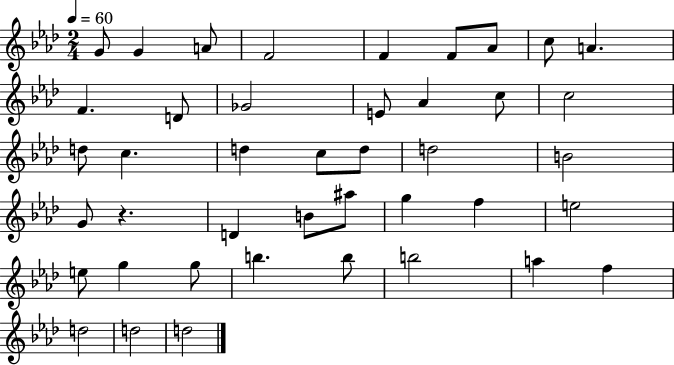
X:1
T:
M:2/4
L:1/8
Q:1/4=60
K:Ab
G G2 =A | F4 | F2 F A | c =A3 |
F3 =D | _G4 | =E A2 c | c4 |
=d c3 | =d2 c =d | =d4 | =B4 |
G z3 | =D2 =B ^a | g2 f2 | =e4 |
=e g2 g | =b3 =b | =b4 | =a2 f2 |
=d4 | =d4 | =d4 |]